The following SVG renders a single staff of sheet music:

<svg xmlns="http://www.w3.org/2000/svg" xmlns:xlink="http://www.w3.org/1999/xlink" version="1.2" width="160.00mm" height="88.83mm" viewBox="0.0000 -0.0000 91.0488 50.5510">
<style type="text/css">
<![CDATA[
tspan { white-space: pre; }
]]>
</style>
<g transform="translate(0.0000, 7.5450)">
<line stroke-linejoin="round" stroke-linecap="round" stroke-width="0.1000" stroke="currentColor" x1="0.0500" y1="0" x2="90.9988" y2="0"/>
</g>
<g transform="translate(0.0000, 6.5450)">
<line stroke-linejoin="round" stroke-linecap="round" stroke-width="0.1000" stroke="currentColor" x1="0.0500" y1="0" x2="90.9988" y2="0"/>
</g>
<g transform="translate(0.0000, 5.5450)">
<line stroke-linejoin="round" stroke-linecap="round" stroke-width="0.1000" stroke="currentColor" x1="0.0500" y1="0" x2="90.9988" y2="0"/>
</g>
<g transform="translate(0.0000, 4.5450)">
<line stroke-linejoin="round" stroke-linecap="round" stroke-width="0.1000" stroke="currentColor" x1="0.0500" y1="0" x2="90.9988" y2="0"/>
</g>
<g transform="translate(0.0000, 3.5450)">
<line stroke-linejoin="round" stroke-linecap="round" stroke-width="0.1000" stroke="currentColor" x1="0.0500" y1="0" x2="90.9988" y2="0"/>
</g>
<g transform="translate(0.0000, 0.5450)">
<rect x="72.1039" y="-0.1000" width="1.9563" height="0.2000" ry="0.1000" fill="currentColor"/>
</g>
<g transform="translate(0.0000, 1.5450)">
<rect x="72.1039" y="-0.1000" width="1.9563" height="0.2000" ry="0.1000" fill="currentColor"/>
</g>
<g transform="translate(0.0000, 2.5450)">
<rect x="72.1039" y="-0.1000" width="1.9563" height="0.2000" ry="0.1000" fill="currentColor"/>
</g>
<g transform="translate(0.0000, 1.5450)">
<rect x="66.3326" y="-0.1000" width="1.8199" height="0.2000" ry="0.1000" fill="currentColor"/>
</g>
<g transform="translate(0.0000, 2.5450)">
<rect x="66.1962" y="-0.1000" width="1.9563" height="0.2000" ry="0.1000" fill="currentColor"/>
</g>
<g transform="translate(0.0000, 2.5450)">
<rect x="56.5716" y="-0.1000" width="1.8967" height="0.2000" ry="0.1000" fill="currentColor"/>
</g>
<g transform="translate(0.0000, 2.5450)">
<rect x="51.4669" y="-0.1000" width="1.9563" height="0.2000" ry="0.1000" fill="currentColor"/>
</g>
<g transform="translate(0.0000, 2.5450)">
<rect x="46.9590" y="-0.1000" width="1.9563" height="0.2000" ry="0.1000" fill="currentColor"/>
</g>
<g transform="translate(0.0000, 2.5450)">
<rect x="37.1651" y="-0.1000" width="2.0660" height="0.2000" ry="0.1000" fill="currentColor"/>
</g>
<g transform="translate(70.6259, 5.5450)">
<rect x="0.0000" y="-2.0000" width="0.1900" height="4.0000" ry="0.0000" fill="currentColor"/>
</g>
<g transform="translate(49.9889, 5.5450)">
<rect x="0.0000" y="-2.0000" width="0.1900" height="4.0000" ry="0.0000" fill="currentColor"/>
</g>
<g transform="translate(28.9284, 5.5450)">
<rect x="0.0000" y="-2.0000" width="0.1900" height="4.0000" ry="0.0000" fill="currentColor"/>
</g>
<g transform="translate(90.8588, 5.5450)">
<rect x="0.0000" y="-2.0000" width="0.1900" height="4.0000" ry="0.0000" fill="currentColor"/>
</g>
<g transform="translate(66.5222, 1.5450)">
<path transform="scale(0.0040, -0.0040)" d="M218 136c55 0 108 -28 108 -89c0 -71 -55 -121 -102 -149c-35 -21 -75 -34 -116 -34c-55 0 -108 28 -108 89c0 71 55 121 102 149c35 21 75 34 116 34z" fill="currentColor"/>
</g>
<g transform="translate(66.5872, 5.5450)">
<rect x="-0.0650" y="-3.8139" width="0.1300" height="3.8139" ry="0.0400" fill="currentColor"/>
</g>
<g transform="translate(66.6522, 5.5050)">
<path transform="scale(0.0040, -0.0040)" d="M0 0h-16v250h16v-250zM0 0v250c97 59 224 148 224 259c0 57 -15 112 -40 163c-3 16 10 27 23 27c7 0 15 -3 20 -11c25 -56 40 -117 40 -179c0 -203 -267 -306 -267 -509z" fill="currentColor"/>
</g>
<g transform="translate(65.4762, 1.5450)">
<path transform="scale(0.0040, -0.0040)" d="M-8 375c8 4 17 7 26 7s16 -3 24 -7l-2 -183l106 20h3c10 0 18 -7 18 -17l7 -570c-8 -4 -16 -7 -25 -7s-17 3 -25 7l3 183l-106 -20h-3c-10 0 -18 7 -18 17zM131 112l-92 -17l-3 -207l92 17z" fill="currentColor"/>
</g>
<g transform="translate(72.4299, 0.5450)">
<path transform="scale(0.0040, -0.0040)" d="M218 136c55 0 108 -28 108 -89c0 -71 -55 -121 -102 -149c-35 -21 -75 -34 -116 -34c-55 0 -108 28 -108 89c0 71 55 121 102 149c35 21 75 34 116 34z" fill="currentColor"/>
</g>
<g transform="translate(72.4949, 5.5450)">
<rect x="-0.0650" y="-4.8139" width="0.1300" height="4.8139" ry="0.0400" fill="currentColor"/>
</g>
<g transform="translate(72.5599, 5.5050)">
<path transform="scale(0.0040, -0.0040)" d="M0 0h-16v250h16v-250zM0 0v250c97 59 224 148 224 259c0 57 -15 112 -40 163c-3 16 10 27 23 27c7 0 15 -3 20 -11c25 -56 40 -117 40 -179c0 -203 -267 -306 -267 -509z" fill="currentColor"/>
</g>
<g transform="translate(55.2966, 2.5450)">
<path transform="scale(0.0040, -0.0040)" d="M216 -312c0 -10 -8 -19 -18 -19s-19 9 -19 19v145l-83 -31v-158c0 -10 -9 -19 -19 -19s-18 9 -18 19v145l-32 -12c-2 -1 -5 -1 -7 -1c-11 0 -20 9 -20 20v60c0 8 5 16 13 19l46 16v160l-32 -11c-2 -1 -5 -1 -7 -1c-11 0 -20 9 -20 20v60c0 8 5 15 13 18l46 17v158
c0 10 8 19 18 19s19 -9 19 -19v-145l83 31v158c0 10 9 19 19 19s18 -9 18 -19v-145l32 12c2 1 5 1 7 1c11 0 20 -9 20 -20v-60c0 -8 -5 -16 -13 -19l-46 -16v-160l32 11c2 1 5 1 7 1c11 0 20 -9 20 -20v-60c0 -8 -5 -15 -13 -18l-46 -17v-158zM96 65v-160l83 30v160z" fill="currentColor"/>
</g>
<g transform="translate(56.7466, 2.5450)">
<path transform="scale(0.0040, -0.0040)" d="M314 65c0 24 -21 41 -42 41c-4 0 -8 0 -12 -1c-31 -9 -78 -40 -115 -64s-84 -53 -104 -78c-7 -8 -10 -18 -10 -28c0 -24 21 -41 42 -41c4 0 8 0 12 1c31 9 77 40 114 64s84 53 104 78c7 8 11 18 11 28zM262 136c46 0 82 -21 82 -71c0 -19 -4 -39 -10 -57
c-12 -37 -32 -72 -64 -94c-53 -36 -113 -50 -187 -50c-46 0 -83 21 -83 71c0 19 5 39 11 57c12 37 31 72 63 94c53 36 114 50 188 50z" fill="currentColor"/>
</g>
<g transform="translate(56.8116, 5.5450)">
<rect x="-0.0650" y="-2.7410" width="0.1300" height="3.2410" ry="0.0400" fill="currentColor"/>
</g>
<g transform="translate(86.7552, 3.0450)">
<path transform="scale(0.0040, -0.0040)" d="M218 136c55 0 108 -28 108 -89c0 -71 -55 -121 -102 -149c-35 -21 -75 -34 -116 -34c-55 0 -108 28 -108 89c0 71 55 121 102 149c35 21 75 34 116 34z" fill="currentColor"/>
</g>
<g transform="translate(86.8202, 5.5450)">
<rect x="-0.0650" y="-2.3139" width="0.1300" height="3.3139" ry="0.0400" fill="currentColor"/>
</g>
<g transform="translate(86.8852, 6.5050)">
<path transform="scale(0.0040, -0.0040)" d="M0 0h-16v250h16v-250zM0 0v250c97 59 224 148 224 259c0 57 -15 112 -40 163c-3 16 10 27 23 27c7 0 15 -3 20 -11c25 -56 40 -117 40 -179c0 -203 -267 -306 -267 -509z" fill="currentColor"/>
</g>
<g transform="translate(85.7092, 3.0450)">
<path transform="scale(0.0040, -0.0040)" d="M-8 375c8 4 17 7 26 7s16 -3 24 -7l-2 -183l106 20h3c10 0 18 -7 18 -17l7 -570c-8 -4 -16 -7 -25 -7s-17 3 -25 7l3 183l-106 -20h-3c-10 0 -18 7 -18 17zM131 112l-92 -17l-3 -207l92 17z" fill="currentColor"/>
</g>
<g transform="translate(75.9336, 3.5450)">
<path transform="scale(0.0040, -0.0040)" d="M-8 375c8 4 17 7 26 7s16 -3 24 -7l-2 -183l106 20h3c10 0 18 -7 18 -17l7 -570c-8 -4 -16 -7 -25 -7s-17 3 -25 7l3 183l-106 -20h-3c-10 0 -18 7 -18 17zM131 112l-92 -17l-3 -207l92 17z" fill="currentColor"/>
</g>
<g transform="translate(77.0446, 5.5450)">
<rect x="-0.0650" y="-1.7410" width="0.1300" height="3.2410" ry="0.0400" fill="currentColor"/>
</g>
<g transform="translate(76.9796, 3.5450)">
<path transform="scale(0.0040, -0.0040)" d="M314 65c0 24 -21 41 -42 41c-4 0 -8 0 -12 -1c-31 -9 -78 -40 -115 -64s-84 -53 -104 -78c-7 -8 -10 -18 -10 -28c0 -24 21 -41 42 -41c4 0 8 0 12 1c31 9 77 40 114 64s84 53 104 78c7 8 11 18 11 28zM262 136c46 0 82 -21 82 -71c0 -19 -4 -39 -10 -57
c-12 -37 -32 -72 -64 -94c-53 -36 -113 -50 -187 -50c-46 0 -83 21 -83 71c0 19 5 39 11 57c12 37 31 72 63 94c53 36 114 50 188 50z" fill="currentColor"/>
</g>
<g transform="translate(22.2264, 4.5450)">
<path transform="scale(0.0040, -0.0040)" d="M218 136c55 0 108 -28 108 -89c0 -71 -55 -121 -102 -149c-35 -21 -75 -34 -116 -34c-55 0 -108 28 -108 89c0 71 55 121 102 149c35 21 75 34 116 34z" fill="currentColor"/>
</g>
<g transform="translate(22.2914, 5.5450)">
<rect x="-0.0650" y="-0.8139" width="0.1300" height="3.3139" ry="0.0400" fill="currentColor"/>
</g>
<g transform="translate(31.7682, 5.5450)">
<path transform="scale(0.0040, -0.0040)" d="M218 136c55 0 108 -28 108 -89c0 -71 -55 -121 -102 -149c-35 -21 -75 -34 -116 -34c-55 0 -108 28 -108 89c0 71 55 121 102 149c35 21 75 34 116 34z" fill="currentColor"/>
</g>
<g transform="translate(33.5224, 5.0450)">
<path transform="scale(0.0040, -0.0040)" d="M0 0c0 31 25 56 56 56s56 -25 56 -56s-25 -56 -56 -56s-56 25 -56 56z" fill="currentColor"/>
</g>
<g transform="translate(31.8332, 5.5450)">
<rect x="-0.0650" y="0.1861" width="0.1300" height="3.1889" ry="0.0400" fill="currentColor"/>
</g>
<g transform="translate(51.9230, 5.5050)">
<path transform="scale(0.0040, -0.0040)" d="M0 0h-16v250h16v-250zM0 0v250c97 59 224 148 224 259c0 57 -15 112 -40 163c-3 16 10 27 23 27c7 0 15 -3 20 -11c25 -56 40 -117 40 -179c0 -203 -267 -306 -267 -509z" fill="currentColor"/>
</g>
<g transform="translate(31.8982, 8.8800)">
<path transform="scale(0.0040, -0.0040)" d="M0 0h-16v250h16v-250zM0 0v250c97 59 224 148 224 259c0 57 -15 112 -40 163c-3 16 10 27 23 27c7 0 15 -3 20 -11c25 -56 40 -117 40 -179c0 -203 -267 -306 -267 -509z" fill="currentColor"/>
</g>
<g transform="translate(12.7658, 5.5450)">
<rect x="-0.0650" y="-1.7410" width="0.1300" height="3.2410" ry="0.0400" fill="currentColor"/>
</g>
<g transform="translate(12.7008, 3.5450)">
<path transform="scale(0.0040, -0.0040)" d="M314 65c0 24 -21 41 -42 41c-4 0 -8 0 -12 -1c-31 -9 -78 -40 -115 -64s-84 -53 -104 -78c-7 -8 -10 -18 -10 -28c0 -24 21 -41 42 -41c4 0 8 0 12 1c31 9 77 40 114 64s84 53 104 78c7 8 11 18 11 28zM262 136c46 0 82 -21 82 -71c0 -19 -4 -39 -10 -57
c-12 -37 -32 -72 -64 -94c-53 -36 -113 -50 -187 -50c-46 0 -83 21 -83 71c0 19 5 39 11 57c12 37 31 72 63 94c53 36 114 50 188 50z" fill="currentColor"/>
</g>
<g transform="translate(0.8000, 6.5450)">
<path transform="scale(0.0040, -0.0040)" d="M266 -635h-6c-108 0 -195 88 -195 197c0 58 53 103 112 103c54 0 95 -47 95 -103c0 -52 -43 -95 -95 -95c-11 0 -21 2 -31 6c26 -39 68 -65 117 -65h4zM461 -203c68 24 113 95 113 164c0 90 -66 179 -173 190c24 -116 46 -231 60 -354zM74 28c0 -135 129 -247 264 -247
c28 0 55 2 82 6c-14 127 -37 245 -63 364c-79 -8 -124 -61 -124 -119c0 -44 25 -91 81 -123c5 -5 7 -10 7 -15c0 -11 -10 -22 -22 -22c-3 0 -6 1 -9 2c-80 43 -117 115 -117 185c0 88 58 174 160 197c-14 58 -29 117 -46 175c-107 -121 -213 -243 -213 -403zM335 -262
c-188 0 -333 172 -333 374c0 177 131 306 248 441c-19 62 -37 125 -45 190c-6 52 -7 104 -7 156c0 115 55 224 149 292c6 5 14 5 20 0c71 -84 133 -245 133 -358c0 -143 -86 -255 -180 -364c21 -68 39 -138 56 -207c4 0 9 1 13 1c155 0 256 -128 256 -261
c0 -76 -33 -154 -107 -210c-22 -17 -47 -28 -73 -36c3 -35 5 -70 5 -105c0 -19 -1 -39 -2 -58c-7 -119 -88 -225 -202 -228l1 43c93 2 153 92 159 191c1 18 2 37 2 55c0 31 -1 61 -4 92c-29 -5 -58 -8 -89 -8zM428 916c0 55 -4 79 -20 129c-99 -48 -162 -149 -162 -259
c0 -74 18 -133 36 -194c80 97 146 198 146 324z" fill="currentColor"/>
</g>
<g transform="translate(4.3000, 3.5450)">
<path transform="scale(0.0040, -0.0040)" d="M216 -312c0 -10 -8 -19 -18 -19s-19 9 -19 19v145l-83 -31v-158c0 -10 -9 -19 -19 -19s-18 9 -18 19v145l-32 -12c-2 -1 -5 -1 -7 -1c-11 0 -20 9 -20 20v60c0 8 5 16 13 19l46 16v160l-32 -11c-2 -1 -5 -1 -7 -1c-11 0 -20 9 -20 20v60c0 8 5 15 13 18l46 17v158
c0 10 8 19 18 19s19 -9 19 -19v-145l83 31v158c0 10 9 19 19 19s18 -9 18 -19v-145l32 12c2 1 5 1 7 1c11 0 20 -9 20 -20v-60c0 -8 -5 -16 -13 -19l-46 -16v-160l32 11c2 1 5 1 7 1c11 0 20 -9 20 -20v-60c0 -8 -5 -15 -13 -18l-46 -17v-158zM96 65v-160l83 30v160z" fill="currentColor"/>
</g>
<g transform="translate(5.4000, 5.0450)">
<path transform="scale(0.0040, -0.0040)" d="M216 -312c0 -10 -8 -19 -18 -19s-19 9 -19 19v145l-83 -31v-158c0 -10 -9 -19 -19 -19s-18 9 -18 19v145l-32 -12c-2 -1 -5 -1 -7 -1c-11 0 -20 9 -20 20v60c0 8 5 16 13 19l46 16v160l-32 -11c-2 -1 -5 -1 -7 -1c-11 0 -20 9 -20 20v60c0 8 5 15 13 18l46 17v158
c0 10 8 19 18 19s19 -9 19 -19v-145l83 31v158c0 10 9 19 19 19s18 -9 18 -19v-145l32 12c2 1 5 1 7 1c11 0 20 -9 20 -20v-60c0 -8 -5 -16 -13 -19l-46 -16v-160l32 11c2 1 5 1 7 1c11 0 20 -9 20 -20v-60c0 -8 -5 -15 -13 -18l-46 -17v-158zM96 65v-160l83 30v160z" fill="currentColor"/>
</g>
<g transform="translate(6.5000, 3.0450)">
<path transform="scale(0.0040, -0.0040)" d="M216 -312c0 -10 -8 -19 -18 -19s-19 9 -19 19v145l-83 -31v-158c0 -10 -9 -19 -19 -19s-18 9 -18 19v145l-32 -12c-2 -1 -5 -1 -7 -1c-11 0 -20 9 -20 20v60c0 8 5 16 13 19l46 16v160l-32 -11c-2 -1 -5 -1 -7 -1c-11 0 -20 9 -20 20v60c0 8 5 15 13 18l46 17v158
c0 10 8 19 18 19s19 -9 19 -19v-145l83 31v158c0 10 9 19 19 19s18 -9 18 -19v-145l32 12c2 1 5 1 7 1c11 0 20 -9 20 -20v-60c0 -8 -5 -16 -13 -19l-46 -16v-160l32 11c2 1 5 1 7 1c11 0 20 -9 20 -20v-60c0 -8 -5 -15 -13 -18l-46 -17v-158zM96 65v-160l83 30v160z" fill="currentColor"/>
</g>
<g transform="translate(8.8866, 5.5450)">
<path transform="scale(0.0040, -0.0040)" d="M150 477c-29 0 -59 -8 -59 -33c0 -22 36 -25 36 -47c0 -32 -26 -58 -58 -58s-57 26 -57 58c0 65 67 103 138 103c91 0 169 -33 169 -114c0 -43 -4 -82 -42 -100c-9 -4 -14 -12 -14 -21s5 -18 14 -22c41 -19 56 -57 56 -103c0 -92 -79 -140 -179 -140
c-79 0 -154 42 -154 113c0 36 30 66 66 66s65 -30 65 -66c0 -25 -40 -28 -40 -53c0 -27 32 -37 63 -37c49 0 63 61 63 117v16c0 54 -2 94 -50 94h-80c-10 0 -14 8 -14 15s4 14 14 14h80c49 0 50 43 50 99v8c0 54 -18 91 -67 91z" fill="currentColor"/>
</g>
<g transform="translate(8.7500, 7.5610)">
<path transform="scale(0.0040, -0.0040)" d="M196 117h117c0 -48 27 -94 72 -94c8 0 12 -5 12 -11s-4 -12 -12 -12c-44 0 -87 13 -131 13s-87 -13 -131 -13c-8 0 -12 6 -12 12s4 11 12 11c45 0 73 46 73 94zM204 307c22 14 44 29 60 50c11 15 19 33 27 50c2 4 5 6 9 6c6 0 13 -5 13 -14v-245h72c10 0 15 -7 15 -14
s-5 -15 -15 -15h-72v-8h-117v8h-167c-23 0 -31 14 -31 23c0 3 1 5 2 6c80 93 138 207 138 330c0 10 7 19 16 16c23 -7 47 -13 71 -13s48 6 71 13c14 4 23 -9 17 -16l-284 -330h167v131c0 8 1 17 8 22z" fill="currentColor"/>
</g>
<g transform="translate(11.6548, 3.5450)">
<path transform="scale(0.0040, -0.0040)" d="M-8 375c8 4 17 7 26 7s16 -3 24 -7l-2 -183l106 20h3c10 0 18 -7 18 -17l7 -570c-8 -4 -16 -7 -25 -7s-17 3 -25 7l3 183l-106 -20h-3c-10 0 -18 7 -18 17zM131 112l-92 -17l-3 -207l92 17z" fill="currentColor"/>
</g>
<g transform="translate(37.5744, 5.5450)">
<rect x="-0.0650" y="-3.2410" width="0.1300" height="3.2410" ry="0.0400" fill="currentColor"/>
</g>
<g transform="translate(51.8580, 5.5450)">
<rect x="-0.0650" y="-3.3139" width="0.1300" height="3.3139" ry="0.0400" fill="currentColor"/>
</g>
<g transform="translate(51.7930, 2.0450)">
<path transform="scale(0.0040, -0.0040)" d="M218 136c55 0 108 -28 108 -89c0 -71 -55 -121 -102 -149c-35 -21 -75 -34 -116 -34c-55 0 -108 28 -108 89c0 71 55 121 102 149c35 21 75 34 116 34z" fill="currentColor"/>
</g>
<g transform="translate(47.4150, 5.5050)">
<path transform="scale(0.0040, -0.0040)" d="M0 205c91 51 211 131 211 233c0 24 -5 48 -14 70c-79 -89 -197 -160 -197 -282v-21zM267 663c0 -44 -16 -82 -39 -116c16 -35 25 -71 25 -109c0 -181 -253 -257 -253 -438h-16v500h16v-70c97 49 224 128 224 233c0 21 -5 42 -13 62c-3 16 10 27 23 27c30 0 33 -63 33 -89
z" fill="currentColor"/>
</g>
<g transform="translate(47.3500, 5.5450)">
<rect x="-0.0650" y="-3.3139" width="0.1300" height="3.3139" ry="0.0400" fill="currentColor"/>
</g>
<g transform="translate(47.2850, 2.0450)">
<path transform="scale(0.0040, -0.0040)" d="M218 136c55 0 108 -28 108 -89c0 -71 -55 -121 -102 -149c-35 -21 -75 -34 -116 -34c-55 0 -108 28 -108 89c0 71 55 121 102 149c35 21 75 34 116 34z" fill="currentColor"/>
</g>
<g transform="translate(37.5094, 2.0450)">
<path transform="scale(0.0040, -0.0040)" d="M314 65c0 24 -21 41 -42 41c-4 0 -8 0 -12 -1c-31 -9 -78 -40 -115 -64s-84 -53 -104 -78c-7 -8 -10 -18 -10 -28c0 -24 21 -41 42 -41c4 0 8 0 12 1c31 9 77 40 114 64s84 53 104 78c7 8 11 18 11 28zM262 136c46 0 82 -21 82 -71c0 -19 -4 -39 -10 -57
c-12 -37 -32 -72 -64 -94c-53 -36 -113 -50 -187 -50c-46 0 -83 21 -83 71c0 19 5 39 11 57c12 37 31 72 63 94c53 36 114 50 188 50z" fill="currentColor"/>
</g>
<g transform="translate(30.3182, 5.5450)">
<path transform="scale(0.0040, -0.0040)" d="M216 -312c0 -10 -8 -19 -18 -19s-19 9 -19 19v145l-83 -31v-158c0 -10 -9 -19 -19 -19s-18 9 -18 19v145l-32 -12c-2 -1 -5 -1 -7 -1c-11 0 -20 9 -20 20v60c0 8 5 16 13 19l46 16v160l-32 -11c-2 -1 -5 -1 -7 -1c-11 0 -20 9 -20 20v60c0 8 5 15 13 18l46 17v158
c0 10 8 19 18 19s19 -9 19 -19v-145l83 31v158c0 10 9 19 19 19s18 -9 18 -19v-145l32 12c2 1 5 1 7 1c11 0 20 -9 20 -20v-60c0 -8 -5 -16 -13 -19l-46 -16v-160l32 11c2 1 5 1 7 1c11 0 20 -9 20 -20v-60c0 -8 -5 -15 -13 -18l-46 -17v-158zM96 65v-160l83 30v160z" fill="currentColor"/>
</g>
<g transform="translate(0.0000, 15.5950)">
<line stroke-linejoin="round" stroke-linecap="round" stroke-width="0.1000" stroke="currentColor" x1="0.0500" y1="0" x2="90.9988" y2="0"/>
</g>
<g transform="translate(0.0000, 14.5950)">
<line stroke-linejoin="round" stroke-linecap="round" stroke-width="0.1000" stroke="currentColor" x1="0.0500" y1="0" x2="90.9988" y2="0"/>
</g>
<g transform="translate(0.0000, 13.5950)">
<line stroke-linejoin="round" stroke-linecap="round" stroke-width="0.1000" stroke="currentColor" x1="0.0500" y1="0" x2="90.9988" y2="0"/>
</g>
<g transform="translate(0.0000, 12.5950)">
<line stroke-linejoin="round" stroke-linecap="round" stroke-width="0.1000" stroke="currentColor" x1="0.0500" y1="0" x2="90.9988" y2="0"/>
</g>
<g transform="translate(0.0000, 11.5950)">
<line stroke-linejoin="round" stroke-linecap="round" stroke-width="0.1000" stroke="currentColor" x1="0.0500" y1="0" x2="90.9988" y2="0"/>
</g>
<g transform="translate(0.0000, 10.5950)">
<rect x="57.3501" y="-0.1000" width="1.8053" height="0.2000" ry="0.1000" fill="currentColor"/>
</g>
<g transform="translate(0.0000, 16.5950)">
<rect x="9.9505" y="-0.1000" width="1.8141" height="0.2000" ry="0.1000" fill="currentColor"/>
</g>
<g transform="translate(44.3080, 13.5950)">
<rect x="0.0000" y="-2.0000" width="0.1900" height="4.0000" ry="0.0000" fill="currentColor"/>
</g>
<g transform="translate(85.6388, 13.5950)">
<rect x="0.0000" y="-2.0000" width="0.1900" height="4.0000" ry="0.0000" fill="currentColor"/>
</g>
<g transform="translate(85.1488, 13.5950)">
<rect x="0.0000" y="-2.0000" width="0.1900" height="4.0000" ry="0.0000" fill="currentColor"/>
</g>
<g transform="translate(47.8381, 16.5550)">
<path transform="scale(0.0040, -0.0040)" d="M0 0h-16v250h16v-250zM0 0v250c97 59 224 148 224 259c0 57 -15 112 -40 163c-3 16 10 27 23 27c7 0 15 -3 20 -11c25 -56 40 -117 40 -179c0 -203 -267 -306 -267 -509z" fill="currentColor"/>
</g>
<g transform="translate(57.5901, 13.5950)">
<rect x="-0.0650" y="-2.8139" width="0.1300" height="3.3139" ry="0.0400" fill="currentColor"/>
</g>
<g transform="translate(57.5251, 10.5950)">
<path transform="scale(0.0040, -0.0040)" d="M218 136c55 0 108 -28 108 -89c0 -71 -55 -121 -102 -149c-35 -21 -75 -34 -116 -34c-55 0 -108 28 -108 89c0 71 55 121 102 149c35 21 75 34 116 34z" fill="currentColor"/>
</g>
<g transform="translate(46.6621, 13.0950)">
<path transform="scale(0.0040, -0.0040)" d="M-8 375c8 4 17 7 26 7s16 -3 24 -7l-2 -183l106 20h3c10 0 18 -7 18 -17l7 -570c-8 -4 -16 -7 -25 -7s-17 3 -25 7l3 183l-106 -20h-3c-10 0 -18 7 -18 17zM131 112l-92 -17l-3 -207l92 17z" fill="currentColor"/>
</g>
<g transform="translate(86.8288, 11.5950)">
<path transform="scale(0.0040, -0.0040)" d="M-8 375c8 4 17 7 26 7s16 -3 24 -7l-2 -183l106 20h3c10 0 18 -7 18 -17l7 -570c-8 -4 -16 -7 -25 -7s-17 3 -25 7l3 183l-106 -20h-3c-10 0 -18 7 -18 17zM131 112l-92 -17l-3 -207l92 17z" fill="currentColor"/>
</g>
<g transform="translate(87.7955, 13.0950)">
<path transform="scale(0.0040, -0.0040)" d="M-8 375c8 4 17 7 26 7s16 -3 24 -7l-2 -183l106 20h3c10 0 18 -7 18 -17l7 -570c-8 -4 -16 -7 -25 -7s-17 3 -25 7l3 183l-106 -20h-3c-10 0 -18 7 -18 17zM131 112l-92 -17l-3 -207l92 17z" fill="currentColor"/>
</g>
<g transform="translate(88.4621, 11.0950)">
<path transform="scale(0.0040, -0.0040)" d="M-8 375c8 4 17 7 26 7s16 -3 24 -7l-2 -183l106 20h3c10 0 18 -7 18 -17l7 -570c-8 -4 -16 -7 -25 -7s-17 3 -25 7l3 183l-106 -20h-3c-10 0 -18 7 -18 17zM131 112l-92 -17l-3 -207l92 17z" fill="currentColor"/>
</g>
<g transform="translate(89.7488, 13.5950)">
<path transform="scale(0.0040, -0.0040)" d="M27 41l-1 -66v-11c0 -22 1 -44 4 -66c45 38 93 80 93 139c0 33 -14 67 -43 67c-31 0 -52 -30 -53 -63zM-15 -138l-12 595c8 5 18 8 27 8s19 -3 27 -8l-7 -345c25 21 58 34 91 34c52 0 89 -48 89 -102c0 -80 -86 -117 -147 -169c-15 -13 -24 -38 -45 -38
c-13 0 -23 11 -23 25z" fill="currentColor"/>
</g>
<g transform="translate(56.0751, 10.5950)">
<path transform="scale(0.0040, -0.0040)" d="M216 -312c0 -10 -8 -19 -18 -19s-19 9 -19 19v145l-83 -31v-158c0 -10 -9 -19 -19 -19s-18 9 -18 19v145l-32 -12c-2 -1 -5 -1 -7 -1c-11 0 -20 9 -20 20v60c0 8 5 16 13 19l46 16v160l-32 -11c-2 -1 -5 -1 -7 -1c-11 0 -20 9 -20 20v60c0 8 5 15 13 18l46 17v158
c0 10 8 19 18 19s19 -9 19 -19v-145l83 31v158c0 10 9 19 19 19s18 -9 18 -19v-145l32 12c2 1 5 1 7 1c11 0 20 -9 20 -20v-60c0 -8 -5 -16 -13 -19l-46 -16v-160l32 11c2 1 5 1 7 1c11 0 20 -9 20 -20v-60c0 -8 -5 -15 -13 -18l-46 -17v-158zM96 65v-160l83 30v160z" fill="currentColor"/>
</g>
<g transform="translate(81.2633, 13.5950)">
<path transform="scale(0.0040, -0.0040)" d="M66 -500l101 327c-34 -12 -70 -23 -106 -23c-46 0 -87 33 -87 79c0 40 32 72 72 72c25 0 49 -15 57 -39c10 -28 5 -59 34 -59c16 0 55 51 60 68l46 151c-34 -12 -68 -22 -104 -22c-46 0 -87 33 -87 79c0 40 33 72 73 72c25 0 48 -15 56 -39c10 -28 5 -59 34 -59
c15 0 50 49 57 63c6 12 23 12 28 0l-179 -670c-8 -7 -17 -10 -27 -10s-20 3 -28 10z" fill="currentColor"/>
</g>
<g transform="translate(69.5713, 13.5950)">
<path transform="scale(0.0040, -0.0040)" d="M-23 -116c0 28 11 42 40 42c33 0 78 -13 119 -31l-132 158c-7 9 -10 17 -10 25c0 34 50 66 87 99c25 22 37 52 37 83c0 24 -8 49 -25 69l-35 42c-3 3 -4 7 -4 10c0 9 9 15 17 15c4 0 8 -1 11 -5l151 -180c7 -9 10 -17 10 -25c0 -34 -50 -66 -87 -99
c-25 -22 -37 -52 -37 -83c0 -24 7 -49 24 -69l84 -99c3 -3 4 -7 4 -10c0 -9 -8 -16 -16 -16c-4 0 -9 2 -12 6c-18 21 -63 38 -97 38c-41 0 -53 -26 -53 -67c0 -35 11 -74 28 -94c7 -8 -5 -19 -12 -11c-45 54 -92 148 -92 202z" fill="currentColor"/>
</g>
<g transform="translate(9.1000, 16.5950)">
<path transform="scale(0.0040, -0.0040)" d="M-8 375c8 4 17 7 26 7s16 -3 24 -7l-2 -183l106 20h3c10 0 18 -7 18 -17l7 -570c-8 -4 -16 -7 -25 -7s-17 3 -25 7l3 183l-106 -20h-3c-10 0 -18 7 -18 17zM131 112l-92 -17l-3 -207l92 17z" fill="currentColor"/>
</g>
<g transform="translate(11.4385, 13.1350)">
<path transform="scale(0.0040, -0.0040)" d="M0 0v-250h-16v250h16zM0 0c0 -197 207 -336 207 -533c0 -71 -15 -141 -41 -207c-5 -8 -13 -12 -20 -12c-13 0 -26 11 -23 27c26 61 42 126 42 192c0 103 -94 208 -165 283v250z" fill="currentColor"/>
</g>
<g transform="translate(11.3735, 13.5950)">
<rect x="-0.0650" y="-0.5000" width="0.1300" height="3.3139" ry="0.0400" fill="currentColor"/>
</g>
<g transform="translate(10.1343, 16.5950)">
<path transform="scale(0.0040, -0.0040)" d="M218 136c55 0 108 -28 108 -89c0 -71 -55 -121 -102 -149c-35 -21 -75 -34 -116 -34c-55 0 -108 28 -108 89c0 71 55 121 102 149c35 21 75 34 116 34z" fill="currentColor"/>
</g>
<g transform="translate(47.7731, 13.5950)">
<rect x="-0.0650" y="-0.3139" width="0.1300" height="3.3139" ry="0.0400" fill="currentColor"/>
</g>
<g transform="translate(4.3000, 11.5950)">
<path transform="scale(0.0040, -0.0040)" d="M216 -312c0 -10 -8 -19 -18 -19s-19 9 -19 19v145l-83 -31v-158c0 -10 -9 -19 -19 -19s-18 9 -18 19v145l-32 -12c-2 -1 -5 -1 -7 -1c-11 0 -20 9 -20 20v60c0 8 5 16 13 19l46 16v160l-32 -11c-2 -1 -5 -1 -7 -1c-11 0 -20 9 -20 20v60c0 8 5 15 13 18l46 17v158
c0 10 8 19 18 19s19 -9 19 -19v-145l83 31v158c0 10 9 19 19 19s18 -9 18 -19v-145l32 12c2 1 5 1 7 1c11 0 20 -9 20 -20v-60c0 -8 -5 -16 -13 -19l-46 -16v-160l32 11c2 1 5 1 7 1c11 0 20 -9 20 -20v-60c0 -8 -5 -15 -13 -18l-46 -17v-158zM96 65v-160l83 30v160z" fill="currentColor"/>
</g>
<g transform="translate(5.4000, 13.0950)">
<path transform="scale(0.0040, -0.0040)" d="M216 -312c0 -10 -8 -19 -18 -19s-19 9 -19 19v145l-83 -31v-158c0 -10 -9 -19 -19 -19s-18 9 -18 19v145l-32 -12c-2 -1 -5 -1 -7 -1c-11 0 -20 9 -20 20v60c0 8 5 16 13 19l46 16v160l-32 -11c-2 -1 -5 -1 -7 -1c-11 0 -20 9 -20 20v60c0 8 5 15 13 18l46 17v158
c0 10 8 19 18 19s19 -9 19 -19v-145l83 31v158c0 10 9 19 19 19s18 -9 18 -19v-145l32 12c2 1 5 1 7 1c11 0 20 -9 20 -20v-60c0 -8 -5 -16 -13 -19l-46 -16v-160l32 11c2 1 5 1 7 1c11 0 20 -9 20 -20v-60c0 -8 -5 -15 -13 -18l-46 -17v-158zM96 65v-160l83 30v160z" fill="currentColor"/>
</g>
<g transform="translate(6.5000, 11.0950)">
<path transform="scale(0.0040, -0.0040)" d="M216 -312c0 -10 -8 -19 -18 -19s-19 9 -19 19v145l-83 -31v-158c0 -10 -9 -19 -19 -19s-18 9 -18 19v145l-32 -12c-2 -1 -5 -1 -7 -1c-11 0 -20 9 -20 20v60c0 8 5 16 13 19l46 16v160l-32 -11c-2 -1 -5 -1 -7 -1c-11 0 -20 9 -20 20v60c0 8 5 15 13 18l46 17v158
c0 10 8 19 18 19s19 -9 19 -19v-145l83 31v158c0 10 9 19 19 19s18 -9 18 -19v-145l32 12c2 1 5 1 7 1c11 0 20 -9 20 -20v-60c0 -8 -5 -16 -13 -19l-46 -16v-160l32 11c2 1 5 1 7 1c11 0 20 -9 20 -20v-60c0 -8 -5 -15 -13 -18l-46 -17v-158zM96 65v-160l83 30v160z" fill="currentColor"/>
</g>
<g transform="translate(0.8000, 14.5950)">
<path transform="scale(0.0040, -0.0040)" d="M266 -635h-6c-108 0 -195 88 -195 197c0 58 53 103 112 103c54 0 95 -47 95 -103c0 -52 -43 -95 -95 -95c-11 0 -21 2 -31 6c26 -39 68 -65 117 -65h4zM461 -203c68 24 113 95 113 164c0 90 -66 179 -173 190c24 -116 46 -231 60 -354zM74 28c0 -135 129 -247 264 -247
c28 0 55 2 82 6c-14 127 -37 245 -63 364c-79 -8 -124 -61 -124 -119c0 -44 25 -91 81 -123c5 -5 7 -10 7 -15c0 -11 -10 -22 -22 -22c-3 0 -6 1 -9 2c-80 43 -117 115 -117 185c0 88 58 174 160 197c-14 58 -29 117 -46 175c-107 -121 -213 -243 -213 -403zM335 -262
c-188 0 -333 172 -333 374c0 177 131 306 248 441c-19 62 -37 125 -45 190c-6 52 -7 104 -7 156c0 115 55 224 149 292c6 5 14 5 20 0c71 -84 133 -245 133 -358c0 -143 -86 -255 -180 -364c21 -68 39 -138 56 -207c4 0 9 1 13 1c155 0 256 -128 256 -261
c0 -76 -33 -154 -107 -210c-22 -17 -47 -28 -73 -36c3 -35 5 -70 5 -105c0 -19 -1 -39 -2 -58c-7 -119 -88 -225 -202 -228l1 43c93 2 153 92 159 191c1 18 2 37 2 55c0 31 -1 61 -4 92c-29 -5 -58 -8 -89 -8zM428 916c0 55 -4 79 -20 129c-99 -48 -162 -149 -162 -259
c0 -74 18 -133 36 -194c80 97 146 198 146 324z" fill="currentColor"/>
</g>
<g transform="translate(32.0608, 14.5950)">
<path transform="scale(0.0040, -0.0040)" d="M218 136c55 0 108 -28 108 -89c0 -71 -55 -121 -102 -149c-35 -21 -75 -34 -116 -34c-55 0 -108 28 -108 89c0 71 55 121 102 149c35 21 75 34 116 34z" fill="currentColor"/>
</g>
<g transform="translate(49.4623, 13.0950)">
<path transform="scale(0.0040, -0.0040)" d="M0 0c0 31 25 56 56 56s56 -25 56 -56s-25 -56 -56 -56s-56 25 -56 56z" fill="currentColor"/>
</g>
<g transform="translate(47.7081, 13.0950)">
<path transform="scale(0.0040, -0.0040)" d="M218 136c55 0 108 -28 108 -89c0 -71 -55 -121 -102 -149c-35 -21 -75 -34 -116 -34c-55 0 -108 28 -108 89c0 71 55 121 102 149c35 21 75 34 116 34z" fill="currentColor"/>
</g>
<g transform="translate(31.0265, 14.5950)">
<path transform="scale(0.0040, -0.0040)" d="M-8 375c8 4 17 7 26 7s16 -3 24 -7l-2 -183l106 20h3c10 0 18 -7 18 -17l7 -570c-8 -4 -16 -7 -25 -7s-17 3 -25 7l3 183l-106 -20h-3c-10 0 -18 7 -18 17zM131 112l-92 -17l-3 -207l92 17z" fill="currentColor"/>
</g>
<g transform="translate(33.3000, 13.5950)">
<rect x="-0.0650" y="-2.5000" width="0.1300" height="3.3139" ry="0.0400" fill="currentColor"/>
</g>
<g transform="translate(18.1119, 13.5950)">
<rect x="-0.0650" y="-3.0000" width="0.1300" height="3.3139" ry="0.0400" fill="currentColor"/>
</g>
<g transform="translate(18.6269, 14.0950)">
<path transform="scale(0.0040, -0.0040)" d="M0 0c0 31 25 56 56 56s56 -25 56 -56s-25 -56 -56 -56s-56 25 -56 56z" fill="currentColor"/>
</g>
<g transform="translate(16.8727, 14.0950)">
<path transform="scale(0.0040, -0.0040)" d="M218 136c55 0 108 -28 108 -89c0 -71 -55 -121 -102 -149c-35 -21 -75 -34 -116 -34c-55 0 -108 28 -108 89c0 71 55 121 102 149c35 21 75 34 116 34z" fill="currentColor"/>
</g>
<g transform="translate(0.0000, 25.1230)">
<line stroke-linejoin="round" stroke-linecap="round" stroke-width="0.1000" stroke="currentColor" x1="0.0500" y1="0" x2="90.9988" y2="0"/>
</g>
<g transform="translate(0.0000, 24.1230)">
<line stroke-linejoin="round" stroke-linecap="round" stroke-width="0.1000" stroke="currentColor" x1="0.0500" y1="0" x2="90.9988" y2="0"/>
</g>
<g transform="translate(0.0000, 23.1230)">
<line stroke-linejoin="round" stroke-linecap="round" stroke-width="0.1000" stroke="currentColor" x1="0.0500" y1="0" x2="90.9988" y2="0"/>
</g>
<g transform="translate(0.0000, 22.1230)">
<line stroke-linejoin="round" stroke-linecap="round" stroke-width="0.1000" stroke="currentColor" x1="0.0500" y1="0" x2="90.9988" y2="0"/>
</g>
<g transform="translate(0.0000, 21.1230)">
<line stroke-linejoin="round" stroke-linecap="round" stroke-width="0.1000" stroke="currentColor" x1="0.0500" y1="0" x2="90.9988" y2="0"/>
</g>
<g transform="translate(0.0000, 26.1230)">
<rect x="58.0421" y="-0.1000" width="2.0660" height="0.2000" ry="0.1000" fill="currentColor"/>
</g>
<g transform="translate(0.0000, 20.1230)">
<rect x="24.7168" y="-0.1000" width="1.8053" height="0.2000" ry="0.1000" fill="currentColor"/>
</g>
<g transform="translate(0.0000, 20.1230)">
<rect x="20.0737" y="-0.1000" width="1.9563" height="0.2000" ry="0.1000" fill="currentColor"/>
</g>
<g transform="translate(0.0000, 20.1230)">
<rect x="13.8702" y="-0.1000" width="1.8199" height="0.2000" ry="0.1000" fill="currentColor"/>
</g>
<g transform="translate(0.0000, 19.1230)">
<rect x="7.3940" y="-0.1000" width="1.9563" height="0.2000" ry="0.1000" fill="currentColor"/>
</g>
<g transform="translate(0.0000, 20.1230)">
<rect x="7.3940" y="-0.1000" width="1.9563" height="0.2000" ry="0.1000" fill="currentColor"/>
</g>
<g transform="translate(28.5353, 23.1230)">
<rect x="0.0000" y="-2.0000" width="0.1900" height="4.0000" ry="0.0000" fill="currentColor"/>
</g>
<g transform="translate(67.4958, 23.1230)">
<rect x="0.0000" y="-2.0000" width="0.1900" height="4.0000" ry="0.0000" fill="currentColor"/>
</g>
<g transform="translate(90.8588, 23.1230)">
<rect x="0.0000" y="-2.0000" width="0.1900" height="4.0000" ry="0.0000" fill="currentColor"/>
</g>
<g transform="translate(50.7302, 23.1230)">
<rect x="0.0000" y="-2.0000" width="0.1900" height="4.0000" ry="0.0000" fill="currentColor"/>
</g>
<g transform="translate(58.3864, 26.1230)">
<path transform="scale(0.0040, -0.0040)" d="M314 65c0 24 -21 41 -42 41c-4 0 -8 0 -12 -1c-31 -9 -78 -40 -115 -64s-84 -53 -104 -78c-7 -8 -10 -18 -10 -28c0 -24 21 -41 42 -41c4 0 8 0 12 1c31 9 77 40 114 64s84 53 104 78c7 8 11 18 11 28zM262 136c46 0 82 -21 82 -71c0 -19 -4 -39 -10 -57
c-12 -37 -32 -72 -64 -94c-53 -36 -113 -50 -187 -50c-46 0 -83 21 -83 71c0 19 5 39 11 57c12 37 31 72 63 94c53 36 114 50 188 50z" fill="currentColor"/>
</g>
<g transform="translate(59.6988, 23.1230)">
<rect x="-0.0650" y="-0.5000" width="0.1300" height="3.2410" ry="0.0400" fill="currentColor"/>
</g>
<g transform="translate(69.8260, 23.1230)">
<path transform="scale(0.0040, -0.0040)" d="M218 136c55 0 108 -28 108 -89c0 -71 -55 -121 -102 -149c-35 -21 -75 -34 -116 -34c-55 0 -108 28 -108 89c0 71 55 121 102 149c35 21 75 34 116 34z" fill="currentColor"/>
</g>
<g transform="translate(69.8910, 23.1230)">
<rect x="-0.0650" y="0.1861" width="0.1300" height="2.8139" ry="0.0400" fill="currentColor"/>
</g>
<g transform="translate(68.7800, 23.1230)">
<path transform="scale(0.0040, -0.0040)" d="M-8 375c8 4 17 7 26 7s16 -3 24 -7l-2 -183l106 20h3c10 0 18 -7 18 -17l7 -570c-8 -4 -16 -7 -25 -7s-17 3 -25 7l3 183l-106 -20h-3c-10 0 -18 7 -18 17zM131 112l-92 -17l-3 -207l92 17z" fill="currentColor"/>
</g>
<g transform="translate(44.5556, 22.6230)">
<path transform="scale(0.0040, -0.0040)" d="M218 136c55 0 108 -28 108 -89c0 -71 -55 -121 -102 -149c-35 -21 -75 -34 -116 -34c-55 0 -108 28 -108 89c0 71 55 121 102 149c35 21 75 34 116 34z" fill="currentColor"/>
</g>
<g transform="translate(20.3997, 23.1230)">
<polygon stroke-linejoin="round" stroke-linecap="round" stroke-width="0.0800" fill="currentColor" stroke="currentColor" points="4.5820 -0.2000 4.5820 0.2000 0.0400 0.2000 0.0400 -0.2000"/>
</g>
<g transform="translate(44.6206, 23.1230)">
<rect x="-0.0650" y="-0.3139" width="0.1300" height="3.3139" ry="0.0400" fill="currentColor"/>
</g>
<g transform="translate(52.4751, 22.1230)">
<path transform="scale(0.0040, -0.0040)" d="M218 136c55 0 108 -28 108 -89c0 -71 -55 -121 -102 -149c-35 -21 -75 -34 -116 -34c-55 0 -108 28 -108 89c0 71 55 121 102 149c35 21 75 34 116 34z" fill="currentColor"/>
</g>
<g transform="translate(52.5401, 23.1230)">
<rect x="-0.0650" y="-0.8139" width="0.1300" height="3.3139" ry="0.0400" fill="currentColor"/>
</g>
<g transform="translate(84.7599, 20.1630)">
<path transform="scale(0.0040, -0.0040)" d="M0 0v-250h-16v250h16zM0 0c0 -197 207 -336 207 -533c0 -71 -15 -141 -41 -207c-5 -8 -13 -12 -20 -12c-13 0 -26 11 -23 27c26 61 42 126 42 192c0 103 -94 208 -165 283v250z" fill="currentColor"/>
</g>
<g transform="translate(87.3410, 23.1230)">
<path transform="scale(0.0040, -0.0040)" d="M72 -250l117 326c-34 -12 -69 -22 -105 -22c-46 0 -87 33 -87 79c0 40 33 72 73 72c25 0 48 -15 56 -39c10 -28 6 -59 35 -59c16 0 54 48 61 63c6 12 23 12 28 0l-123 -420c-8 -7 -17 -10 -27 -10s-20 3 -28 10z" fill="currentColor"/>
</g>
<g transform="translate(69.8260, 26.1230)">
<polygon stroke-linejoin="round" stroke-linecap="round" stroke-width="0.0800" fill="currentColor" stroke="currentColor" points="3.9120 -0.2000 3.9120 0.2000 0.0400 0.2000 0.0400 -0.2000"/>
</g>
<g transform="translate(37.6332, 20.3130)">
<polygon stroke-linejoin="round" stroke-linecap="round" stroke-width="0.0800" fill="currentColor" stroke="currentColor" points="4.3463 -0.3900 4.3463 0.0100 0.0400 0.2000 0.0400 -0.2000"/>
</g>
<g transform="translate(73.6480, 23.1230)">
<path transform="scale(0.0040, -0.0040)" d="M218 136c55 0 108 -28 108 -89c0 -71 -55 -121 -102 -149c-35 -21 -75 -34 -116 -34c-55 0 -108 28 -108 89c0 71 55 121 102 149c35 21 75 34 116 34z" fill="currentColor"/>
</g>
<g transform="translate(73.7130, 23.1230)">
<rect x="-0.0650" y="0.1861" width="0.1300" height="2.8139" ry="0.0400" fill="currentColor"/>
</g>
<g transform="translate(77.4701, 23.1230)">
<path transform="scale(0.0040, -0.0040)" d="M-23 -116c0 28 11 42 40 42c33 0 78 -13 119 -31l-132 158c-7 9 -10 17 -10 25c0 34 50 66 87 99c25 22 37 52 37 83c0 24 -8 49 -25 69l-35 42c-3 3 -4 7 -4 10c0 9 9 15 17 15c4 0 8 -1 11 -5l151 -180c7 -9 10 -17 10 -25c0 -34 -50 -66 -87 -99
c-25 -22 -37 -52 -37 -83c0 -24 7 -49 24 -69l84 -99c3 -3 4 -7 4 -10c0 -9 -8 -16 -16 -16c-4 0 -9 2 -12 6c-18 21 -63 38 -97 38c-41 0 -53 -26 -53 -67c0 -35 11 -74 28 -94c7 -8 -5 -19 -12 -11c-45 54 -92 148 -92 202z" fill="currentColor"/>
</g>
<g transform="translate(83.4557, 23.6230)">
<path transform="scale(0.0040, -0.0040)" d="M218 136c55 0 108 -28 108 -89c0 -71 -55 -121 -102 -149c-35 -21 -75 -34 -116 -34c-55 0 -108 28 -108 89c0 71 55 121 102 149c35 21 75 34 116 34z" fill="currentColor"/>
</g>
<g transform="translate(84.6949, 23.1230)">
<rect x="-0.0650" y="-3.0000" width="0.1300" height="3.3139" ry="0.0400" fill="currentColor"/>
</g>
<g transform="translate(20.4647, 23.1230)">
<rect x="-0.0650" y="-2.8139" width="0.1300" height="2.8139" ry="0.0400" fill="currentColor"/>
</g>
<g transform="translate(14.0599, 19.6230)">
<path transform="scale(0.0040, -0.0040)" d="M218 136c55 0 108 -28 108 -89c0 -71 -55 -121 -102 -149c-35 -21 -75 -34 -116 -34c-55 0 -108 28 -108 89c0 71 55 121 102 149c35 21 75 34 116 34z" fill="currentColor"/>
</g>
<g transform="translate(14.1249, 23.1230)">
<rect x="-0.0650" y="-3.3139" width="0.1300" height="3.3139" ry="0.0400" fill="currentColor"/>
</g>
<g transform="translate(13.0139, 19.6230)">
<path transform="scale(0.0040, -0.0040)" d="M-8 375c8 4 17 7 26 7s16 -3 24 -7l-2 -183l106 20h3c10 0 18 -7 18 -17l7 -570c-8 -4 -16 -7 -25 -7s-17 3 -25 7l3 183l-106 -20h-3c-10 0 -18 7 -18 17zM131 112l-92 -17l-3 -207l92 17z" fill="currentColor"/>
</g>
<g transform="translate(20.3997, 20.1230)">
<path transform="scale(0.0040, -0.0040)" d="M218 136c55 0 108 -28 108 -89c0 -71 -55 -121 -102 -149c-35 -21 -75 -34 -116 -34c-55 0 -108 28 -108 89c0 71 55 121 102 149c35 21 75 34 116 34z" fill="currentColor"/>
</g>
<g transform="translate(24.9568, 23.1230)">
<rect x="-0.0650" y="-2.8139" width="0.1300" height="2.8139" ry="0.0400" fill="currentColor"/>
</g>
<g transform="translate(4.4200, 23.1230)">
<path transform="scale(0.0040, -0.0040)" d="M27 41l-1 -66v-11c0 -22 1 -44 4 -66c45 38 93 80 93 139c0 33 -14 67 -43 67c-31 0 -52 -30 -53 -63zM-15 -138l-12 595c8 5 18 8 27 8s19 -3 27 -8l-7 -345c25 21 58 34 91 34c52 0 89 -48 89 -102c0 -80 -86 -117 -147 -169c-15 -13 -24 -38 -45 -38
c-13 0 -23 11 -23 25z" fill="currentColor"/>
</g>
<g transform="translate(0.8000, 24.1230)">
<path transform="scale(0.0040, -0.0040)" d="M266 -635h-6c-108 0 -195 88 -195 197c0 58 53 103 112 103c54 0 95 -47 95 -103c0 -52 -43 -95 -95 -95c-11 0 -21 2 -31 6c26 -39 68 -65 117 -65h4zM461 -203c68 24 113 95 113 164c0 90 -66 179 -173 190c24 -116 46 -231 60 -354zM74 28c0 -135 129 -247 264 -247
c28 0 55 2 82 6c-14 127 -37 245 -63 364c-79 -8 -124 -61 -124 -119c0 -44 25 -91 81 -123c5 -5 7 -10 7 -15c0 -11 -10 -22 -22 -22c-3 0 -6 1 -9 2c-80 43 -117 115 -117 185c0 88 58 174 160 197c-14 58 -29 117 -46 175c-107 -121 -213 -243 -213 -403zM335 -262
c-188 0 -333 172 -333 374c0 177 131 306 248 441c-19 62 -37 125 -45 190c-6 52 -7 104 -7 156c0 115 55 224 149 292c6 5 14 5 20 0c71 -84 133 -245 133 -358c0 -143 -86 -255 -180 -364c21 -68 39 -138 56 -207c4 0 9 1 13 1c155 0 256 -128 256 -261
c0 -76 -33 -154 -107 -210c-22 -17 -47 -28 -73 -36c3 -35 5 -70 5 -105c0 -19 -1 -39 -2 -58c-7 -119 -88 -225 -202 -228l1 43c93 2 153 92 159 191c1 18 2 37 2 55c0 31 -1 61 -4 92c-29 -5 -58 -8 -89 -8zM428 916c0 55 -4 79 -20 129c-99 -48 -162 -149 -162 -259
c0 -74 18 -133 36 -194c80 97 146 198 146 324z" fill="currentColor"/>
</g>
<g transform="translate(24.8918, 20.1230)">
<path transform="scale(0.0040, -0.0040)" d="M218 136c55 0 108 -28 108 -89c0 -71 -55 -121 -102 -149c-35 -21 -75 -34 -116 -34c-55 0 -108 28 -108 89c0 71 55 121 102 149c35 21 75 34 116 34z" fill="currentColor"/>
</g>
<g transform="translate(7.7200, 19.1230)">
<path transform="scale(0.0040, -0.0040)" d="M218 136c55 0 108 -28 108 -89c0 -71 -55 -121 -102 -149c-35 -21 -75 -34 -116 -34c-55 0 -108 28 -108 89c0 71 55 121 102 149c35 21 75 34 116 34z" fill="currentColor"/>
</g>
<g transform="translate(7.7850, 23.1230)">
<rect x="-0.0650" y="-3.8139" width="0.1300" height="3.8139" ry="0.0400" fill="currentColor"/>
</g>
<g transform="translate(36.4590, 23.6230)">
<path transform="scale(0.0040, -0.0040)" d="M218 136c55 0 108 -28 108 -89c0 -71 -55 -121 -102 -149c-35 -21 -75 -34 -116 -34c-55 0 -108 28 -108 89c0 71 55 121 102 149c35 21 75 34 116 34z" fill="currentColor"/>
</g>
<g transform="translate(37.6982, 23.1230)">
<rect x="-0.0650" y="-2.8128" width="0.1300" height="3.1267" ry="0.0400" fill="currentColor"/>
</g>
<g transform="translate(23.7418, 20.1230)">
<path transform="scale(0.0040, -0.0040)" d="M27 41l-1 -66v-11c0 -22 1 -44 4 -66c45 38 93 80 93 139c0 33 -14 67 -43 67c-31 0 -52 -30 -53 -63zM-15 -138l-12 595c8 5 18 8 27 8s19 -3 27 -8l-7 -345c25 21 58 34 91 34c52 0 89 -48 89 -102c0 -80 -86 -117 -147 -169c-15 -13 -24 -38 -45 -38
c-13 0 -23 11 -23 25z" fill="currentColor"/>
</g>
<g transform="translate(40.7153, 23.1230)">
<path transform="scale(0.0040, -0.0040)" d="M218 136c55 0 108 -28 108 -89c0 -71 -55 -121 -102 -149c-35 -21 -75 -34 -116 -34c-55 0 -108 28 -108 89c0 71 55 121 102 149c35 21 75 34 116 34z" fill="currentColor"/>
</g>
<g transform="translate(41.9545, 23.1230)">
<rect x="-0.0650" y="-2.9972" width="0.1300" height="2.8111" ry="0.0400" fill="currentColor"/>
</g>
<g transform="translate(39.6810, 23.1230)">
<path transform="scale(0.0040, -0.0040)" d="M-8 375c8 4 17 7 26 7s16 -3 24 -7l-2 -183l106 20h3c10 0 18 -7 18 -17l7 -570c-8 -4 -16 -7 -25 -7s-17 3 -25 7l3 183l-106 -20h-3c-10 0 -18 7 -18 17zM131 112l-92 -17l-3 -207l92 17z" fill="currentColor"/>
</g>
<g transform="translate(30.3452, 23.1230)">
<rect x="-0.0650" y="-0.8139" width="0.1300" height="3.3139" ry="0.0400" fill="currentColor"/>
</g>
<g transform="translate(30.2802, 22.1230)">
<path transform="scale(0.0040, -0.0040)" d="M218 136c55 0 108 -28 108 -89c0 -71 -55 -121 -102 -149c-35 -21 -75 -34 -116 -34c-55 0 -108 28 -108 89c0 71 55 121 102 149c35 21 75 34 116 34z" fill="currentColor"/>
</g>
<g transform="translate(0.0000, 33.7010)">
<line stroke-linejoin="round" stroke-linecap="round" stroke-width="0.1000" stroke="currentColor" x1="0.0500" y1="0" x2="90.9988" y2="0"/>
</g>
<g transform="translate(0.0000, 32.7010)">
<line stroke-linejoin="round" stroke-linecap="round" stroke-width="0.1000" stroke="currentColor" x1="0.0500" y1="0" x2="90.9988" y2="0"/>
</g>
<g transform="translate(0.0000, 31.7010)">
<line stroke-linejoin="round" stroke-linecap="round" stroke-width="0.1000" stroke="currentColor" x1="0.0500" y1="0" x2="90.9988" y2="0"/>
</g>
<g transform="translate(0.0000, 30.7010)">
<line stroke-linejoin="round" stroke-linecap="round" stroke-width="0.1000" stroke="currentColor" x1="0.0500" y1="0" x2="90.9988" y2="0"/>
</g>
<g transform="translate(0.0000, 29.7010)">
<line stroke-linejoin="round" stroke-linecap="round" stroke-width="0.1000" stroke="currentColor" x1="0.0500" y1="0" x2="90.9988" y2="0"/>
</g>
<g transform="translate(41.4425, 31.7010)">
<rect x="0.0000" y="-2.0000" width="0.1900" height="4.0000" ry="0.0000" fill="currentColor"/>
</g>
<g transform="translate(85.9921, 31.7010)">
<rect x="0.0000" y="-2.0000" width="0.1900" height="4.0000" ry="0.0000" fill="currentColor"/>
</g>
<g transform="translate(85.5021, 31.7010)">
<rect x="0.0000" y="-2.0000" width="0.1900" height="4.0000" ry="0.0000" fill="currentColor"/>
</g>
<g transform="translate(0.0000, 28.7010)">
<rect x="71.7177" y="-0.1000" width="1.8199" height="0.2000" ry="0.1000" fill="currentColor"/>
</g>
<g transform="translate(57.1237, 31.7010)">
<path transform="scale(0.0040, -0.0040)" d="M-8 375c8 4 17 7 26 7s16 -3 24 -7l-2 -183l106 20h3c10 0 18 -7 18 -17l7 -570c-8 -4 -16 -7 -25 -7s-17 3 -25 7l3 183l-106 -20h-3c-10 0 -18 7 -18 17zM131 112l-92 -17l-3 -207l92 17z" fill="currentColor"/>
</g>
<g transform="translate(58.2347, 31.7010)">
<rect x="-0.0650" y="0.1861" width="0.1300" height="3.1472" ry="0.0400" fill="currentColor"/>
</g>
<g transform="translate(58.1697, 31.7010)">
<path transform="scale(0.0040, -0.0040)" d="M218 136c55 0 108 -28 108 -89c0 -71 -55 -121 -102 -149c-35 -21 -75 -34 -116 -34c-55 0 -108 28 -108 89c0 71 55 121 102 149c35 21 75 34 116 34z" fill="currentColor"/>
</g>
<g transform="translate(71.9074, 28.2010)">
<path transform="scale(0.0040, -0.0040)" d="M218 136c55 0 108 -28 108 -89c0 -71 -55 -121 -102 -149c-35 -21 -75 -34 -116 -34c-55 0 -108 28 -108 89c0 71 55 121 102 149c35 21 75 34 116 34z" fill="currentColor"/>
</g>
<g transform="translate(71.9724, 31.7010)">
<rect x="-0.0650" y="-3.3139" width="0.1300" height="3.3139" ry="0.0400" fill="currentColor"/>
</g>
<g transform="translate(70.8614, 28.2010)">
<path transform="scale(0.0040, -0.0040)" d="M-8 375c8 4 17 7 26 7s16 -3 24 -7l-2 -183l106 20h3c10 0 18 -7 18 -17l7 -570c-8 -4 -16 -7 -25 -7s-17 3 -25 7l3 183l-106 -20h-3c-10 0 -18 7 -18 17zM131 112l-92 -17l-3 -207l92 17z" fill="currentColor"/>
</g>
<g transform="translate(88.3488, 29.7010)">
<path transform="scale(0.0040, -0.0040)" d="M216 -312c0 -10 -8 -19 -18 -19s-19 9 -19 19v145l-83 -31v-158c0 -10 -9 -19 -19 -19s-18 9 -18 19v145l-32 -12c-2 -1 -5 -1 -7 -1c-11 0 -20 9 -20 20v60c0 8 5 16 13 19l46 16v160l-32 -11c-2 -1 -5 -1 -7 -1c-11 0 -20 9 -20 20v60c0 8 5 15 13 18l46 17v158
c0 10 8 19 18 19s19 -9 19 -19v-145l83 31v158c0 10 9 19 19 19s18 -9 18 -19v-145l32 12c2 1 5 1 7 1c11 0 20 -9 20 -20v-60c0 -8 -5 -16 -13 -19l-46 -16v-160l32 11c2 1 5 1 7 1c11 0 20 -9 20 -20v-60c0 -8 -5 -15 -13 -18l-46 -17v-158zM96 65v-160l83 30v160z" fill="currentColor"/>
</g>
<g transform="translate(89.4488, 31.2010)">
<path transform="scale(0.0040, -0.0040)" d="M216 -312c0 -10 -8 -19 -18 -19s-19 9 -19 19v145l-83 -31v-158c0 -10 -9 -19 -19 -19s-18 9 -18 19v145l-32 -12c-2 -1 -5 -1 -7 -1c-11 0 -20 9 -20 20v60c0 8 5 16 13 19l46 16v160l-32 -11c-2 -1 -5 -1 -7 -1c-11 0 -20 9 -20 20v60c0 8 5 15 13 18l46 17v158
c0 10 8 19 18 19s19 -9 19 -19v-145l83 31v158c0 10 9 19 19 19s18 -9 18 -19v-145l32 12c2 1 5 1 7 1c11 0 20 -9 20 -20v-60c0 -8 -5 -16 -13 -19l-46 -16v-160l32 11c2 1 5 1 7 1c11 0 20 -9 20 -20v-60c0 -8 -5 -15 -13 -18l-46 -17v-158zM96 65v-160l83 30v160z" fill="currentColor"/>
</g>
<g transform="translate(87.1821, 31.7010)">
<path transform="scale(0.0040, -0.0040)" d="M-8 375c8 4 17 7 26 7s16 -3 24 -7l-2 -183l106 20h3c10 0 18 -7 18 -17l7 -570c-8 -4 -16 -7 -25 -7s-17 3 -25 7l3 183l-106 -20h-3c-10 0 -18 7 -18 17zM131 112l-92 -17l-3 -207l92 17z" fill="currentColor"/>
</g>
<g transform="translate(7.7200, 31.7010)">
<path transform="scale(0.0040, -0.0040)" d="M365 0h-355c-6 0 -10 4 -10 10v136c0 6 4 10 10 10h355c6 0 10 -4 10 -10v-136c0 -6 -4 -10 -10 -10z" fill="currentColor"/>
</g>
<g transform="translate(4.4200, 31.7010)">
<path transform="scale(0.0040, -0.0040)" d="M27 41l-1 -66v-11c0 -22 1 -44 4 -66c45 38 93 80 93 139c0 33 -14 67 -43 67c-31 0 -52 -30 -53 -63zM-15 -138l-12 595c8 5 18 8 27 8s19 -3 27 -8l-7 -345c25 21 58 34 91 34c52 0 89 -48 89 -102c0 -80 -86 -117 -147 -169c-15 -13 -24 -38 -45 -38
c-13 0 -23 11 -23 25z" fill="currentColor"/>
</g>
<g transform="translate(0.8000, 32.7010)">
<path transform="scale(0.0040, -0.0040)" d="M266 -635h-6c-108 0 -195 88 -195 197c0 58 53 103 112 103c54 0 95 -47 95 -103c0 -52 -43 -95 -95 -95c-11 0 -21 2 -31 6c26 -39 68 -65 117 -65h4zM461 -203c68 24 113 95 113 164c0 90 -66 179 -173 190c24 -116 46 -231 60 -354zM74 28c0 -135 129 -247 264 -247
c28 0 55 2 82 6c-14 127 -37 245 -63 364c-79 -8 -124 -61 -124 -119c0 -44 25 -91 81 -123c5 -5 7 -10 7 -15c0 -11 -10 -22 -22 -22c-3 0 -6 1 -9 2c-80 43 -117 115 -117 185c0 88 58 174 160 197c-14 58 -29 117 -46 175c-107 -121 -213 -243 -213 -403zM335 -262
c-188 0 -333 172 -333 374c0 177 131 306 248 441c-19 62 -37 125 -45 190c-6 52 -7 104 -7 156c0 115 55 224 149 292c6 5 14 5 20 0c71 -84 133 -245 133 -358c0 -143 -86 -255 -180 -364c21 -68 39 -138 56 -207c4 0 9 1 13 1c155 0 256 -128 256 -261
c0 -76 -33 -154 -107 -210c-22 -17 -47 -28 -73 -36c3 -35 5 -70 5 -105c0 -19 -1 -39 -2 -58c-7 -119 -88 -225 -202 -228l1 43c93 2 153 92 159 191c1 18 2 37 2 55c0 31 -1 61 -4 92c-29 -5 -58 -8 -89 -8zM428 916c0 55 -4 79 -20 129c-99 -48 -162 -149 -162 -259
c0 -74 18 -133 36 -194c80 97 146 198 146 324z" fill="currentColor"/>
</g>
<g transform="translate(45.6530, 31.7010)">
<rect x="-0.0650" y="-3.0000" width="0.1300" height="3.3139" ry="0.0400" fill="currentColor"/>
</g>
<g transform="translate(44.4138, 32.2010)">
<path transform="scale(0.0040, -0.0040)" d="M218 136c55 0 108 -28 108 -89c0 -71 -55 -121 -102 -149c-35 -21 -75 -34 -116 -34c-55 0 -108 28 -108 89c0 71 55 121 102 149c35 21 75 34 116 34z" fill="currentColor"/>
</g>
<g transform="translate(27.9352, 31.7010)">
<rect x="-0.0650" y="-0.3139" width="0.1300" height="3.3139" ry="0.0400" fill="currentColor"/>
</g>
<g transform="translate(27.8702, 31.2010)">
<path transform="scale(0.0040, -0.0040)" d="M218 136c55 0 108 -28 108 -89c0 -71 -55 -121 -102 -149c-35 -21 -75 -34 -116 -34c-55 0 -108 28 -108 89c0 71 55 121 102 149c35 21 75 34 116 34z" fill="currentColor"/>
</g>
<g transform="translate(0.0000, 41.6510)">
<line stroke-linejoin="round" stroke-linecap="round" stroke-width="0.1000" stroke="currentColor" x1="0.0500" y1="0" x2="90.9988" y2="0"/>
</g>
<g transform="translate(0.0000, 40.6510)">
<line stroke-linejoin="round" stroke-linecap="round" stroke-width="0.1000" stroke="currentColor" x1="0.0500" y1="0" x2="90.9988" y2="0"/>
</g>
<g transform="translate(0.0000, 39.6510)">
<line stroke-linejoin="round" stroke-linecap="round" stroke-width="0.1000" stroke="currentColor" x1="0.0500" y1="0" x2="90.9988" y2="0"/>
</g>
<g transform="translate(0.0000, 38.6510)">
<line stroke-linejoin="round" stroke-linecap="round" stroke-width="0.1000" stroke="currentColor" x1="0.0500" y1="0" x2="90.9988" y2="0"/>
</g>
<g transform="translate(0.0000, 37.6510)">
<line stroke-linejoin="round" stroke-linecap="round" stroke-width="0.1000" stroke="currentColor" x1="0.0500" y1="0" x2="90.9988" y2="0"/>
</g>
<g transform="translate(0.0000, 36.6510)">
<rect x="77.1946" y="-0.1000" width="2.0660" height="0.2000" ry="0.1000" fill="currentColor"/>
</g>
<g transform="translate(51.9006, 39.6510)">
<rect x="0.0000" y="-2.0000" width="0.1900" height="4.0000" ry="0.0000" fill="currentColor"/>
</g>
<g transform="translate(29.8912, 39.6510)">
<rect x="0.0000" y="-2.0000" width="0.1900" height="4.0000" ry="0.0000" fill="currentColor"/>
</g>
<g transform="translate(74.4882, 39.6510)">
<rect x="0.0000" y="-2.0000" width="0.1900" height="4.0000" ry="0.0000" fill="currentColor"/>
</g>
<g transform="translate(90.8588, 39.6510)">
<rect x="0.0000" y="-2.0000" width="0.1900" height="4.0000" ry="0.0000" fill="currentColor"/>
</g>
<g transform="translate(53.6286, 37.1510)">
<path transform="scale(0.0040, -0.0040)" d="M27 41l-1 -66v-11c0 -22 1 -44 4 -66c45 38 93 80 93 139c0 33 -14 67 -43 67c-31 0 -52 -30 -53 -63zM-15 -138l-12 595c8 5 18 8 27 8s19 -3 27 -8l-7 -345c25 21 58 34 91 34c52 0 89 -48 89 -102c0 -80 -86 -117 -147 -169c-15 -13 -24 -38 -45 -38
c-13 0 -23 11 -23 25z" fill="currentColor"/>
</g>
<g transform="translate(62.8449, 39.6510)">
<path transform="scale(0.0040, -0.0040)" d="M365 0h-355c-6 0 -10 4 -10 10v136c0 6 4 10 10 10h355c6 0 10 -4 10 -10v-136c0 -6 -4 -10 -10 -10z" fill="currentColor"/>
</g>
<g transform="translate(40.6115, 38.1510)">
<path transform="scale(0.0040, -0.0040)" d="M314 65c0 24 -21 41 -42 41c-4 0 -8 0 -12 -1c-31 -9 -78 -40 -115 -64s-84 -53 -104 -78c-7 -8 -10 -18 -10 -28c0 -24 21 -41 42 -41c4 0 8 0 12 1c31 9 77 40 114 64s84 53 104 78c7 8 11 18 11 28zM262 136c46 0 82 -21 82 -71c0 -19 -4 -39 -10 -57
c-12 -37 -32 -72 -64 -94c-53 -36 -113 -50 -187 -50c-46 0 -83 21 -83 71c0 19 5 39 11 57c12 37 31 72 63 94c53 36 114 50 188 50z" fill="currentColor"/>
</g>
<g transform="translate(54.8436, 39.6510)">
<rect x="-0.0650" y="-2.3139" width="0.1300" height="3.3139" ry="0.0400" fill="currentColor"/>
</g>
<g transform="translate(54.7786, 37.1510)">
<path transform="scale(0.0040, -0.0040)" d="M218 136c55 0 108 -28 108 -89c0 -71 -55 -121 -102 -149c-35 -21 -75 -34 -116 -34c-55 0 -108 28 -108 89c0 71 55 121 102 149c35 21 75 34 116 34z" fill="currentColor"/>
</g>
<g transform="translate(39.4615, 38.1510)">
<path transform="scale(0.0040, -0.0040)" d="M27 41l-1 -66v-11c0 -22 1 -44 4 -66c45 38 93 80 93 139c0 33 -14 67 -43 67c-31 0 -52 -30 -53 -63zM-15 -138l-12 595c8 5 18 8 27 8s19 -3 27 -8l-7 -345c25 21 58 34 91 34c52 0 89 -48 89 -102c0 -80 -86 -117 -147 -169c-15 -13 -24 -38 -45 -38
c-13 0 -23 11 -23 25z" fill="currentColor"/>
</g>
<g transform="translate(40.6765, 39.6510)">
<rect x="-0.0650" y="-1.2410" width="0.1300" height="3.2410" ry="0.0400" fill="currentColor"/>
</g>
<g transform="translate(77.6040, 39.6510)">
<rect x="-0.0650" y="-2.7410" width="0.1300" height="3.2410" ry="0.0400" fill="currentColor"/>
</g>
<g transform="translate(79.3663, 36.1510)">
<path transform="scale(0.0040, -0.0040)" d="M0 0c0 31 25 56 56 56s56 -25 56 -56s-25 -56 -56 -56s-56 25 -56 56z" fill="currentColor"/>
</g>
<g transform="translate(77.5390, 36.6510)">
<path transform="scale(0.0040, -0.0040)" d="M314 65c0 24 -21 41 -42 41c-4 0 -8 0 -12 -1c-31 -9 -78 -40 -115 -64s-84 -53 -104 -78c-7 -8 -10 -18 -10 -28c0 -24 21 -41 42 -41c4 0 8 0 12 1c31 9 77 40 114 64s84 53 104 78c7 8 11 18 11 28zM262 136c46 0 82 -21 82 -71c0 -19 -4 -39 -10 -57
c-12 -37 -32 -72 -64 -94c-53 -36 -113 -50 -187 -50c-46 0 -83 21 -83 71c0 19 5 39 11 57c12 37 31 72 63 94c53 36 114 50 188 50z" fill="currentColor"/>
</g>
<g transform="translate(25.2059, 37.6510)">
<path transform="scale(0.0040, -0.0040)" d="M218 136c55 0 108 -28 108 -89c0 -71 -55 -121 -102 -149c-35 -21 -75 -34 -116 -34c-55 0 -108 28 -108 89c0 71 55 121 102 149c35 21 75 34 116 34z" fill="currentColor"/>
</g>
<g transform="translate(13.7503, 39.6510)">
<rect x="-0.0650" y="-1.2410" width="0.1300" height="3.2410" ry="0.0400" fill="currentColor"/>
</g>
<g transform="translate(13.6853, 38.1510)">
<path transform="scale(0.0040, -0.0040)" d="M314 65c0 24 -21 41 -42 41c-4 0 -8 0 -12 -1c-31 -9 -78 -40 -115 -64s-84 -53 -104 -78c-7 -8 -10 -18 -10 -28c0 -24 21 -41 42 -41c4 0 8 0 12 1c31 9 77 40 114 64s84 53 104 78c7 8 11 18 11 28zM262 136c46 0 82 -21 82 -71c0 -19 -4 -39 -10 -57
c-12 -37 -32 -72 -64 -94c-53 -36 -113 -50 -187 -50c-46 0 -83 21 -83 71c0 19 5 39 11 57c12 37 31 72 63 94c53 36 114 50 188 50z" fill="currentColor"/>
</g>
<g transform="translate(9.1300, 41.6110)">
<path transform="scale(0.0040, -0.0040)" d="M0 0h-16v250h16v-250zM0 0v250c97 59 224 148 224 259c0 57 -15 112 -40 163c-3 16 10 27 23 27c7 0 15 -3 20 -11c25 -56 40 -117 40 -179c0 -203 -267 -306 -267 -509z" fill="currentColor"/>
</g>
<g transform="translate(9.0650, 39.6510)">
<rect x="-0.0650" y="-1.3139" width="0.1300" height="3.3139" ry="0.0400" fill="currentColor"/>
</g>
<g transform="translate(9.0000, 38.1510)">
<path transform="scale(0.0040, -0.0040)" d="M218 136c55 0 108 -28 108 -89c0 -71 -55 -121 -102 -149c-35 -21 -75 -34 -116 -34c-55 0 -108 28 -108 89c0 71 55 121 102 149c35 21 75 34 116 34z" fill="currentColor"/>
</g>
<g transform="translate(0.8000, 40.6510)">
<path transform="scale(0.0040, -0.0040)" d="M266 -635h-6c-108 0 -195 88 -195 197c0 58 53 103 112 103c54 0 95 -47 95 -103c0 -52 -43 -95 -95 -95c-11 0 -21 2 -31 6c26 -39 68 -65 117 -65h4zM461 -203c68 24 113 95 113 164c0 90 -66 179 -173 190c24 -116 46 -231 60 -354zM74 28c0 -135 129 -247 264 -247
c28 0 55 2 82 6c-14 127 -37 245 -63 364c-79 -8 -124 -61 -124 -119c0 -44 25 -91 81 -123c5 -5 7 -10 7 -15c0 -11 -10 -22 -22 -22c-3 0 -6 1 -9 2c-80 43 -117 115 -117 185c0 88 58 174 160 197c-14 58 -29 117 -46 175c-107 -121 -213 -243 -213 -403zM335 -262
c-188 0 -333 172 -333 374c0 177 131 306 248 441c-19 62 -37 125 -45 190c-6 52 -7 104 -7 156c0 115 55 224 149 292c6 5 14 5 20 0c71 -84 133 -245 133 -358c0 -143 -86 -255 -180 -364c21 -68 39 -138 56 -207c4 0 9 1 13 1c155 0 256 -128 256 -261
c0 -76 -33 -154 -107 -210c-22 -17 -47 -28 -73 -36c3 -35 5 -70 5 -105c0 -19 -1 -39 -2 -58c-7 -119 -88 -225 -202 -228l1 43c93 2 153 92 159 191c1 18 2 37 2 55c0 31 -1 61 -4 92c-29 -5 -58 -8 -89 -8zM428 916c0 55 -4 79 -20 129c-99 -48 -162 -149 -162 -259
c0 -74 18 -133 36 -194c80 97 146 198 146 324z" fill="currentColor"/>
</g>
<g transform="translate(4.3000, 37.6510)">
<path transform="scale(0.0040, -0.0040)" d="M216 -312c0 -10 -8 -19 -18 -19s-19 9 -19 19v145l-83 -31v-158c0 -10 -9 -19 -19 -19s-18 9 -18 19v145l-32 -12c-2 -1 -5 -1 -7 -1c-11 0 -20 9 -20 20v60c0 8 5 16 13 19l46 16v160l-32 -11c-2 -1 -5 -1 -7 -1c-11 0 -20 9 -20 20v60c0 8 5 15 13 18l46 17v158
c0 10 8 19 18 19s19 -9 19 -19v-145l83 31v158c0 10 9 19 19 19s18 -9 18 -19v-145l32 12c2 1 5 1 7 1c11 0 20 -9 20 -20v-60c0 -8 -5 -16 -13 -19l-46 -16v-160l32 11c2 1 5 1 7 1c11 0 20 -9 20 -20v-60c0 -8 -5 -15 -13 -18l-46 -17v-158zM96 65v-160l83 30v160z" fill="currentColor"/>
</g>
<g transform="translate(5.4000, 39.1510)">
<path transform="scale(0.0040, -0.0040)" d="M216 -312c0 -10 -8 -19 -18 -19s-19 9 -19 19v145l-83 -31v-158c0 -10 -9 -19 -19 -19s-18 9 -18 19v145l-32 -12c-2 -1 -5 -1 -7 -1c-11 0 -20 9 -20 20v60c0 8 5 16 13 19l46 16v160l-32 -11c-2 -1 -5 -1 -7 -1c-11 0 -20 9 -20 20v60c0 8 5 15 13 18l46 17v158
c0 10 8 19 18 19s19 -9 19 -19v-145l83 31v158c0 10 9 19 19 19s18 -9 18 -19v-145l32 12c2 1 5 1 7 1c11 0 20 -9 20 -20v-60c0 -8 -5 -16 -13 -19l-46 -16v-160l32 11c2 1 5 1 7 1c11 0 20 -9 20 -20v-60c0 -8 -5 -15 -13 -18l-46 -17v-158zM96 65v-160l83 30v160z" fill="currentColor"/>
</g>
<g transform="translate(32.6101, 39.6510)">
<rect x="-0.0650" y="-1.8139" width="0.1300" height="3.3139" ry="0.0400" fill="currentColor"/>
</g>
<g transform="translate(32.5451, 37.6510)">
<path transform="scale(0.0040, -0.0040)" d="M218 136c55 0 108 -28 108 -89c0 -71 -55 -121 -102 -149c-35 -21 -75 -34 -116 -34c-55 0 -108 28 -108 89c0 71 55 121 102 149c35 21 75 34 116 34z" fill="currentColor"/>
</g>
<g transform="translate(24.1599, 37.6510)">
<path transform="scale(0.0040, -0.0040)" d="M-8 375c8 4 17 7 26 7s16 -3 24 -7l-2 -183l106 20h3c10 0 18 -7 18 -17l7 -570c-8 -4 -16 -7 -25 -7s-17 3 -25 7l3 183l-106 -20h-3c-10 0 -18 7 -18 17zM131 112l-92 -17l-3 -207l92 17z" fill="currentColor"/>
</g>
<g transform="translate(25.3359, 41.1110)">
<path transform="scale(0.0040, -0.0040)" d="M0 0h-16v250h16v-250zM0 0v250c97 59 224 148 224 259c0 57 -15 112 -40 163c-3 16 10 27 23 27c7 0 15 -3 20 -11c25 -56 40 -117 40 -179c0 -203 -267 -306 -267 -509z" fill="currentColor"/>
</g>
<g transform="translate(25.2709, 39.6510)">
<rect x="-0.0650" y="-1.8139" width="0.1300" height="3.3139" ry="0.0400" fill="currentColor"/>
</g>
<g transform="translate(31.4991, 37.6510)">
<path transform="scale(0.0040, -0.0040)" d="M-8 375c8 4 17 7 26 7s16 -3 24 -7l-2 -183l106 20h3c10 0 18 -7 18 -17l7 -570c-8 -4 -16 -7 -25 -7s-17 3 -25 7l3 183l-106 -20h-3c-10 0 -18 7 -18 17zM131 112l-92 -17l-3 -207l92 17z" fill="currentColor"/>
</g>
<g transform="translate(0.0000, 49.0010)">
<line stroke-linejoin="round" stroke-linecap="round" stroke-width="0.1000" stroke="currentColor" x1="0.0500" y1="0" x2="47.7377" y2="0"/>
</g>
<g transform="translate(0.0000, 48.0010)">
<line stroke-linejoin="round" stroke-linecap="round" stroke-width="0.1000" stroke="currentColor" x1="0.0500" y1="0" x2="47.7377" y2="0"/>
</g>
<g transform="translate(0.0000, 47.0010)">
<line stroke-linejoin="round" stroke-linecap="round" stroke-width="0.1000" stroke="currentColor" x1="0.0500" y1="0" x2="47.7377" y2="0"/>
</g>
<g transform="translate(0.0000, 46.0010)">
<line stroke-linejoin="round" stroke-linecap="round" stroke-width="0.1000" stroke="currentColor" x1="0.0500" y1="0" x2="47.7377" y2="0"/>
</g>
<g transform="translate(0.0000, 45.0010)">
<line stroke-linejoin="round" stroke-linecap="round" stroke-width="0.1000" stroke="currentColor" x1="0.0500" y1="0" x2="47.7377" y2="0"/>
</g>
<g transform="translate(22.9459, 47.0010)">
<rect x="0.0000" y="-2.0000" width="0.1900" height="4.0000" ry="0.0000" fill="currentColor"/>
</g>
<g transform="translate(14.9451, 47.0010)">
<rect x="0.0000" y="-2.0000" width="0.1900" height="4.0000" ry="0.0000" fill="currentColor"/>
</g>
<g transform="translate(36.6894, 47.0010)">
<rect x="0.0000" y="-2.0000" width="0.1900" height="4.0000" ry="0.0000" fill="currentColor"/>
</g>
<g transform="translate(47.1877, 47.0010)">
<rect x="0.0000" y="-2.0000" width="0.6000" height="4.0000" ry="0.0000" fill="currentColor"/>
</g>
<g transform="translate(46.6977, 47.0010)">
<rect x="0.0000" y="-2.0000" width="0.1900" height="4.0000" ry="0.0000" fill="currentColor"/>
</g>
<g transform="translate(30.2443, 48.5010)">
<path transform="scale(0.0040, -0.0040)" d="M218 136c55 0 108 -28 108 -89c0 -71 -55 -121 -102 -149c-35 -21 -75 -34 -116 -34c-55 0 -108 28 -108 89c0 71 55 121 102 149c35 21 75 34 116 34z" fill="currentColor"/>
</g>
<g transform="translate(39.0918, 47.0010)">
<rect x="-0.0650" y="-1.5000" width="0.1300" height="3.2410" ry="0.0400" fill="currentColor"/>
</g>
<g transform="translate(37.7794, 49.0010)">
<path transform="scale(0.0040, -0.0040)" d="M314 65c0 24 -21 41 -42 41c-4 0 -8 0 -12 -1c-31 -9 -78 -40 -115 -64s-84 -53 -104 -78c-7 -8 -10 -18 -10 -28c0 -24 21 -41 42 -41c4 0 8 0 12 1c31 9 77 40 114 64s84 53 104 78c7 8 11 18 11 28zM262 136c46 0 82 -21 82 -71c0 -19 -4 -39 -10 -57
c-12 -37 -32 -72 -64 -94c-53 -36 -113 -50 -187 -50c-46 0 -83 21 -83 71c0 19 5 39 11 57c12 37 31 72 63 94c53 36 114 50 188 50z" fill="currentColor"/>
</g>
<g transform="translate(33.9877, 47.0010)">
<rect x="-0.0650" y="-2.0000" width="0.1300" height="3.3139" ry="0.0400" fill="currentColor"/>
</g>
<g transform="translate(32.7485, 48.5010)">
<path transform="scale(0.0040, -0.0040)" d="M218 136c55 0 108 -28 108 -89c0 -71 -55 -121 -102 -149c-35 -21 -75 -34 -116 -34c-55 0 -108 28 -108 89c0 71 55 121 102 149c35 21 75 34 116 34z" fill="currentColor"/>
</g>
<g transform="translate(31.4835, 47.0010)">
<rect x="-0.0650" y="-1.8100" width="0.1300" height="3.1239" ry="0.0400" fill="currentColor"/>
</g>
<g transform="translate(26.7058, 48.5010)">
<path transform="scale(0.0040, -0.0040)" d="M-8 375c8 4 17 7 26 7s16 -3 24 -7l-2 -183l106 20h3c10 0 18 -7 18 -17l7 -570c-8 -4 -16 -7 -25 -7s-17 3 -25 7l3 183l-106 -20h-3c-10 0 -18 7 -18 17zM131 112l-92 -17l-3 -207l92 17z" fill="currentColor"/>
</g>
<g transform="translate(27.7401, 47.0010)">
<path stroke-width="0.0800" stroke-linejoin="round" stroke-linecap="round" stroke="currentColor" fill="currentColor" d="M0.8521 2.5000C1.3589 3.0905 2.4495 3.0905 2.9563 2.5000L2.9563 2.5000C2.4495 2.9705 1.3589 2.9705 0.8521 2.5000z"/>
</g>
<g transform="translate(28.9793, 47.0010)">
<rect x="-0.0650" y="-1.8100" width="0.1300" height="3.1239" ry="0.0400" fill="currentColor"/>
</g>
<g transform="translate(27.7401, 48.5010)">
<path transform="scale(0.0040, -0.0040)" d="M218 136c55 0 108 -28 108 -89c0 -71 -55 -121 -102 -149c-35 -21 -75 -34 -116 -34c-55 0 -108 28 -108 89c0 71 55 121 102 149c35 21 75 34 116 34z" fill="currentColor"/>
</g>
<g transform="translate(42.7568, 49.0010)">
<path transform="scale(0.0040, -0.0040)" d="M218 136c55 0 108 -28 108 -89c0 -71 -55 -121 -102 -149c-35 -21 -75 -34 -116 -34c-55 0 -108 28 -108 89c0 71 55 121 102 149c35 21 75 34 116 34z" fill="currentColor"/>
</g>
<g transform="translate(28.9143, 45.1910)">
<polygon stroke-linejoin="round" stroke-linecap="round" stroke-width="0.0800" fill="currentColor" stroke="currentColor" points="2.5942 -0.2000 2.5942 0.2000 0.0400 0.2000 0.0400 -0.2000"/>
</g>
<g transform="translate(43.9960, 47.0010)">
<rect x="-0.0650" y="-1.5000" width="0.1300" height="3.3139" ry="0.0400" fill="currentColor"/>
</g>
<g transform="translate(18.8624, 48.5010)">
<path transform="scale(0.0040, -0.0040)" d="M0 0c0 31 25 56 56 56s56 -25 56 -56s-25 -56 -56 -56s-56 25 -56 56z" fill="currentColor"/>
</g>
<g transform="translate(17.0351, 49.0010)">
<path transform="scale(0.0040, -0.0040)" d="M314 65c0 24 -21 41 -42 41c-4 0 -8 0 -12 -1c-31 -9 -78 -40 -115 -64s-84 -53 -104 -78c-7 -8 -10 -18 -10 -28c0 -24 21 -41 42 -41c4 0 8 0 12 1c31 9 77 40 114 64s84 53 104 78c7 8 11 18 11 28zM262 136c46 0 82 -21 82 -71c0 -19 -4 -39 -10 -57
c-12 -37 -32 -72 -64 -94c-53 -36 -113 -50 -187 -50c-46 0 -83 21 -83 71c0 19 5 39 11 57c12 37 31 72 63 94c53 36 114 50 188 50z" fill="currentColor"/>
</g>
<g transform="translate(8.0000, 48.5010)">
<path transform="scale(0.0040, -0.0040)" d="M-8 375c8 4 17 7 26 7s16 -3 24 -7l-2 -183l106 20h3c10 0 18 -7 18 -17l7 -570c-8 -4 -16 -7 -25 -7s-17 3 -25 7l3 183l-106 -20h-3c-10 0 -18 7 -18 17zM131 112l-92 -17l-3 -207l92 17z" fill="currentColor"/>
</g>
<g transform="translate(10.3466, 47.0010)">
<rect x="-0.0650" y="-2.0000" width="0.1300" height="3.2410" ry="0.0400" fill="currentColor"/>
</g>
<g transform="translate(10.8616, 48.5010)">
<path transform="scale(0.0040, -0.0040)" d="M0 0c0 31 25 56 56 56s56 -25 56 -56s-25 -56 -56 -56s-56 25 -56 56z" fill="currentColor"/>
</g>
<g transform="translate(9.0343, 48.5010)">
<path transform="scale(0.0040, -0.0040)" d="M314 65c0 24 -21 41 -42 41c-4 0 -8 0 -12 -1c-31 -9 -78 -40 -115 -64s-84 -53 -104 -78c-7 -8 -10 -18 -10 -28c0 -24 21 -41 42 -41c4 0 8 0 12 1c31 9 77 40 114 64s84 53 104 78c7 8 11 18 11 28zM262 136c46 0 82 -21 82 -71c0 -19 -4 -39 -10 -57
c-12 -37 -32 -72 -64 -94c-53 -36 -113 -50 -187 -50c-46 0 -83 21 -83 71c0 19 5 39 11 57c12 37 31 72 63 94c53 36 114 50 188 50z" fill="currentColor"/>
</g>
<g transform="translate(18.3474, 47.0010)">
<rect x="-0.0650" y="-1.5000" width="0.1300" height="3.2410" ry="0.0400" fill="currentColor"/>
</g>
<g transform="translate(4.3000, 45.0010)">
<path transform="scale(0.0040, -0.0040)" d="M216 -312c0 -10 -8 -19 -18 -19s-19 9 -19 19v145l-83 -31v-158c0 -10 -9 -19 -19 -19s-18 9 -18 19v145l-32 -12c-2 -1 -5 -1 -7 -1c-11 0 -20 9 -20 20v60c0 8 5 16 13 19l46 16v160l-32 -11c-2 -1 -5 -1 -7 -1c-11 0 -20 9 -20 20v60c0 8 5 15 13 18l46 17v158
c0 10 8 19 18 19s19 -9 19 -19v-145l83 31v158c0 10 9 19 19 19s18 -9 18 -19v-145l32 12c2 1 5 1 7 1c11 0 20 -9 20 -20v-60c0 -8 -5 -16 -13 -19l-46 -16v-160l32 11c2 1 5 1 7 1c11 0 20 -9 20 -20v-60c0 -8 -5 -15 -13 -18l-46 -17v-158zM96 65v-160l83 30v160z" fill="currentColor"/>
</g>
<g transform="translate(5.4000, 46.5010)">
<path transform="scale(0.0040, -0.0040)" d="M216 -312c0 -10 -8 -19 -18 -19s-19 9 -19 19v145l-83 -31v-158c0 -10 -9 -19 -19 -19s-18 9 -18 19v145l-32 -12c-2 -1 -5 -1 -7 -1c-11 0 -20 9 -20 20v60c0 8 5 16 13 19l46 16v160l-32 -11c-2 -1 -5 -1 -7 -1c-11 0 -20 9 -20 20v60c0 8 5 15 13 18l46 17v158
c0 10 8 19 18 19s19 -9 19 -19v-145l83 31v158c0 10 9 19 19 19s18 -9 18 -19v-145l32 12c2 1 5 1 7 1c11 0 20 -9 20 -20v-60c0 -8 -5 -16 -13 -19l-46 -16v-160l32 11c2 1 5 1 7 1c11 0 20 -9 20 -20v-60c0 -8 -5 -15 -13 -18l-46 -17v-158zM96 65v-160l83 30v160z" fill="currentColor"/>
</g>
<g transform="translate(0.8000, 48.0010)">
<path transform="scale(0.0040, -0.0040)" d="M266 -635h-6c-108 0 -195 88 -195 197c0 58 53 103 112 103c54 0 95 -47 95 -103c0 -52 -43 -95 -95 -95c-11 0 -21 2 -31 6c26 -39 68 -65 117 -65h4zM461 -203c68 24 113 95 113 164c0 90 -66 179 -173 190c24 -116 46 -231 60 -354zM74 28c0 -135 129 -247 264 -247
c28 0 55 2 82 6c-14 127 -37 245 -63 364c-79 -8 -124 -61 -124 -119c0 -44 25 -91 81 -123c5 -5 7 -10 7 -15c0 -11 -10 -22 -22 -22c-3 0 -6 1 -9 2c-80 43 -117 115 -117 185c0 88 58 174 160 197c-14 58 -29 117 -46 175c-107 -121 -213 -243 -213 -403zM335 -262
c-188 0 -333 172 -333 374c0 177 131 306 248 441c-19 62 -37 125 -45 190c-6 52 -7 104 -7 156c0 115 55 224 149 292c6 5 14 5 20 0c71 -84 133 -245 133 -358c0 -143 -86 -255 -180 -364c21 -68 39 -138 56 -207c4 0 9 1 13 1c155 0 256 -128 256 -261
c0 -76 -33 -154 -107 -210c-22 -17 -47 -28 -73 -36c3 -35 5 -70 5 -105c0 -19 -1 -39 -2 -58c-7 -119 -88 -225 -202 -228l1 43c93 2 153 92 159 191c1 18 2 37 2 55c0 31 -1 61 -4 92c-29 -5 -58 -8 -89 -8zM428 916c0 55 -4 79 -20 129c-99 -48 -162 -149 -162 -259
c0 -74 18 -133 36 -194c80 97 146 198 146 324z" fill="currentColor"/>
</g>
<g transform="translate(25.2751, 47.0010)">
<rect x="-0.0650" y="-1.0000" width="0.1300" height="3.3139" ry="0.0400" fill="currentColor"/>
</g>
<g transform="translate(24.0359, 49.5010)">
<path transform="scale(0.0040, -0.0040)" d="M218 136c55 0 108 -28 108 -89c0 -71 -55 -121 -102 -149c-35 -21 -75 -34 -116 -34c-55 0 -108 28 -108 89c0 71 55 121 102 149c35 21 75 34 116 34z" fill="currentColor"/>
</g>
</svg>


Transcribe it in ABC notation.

X:1
T:
M:3/4
L:1/8
K:A
=f4 d2 | ^B3/2 =b4 =b/2 | b ^a4 =c' | e' =f4 =g |
=C A3 =G2 | =c3/2 ^a2 z2 z/2 ||
K:Dm
c'2 =b2 a _a | d2 A =B c2 | d2 C4 | =B =B z2 A z |
z4 c2 | A2 =B2 =b2 ||
K:D
e e4 =f | =f2 _e4 | _g2 z4 | a6 |
=F6 | E6 | D2 =F- =F =F2 | E4 E2 |]